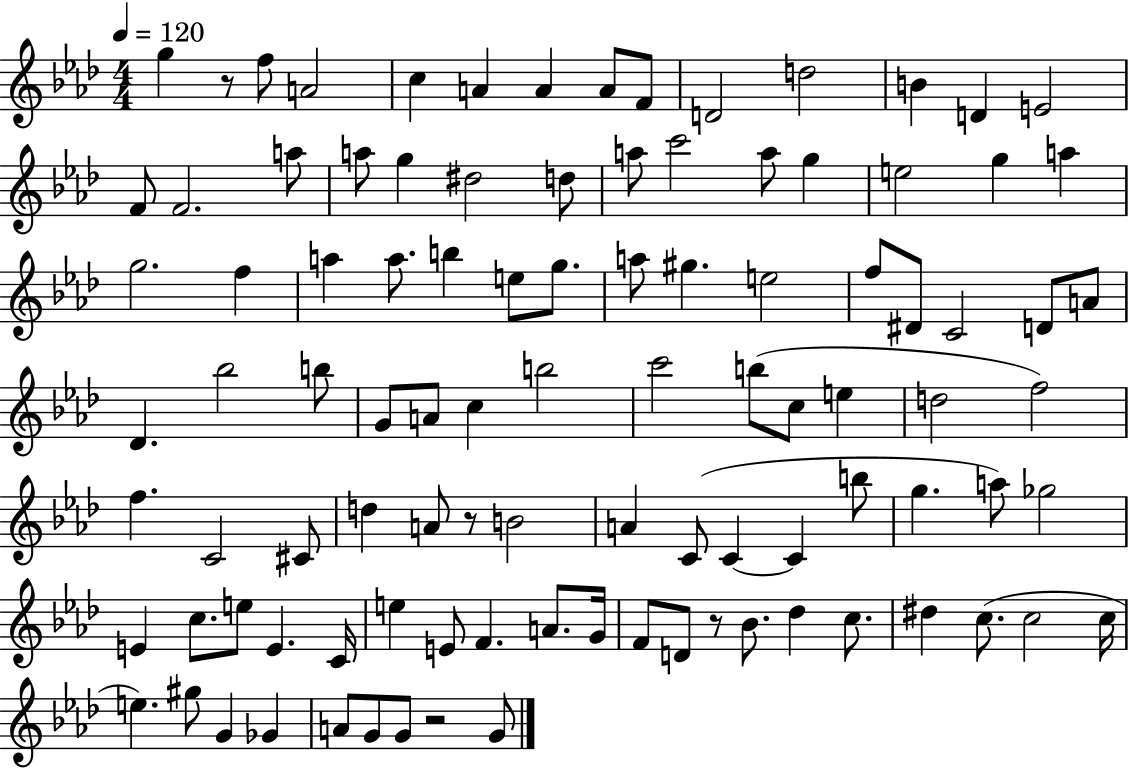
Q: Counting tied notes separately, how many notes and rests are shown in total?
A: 100